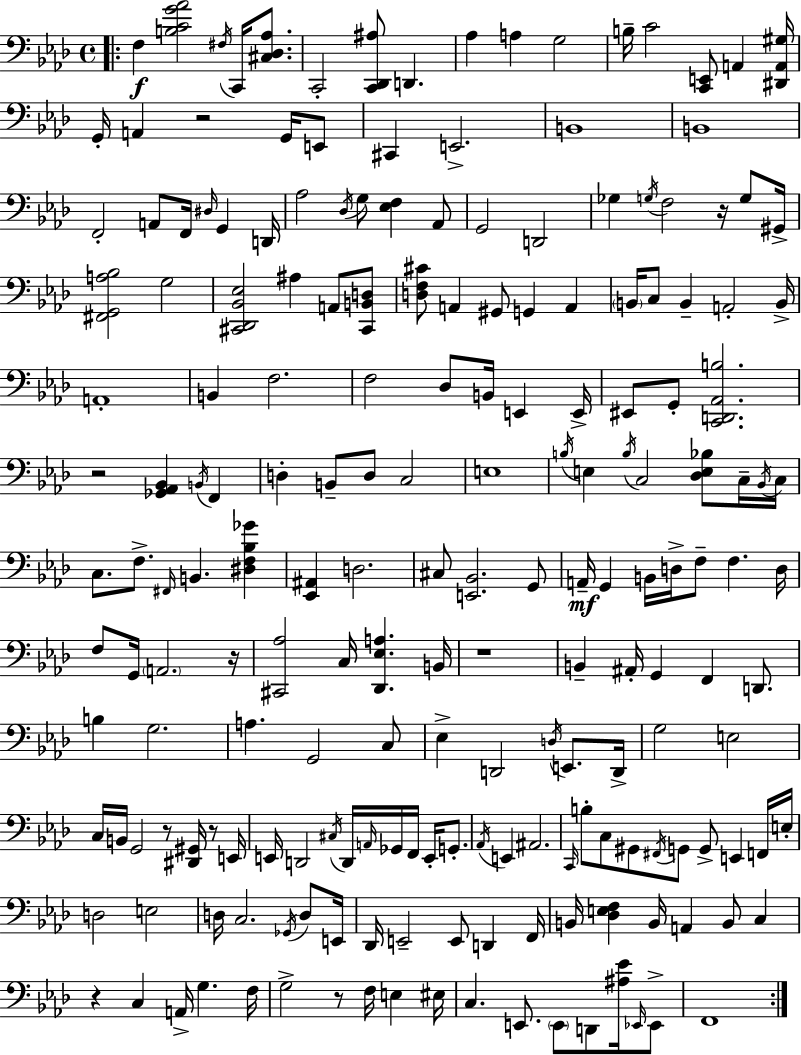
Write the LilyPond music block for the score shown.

{
  \clef bass
  \time 4/4
  \defaultTimeSignature
  \key f \minor
  \repeat volta 2 { \bar ".|:" f4\f <b c' g' aes'>2 \acciaccatura { fis16 } c,16 <cis des aes>8. | c,2-. <c, des, ais>8 d,4. | aes4 a4 g2 | b16-- c'2 <c, e,>8 a,4 <dis, a, gis>16 | \break g,16-. a,4 r2 g,16 e,8 | cis,4 e,2.-> | b,1 | b,1 | \break f,2-. a,8 f,16 \grace { dis16 } g,4 d,16 | aes2 \acciaccatura { des16 } g8 <ees f>4 aes,8 | g,2 d,2 | ges4 \acciaccatura { g16 } f2 r16 g8 gis,16-> | \break <fis, g, a bes>2 g2 | <cis, des, bes, ees>2 ais4 a,8 <cis, b, d>8 | <d f cis'>8 a,4 gis,8 g,4 a,4 | \parenthesize b,16 c8 b,4-- a,2-. b,16-> | \break a,1-. | b,4 f2. | f2 des8 b,16 e,4 e,16-> | eis,8 g,8-. <c, d, aes, b>2. | \break r2 <ges, aes, bes,>4 \acciaccatura { b,16 } f,4 | d4-. b,8-- d8 c2 | e1 | \acciaccatura { b16 } e4 \acciaccatura { b16 } c2 <des e bes>8 c16-- \acciaccatura { bes,16 } c16 | \break c8. f8.-> \grace { fis,16 } b,4. <dis f bes ges'>4 | <ees, ais,>4 d2. | cis8 <e, bes,>2. g,8 | a,16--\mf g,4 b,16 d16-> f8-- f4. d16 | \break f8 g,16 \parenthesize a,2. r16 | <cis, aes>2 c16 <des, ees a>4. b,16 | r1 | b,4-- ais,16-. g,4 f,4 d,8. | \break b4 g2. | a4. g,2 c8 | ees4-> d,2 \acciaccatura { d16 } e,8. d,16-> | g2 e2 | \break c16 b,16 g,2 r8 <dis, gis,>16 r8 e,16 | e,16 d,2 \acciaccatura { cis16 } d,16 \grace { a,16 } ges,16 f,16 e,16-. g,8.-. | \acciaccatura { aes,16 } e,4 ais,2. | \grace { c,16 } b8-. c8 gis,8 \acciaccatura { fis,16 } g,8 g,8-> e,4 f,16 e16-. | \break d2 e2 | d16 c2. \acciaccatura { ges,16 } d8 e,16 | des,16 e,2-- e,8 d,4 f,16 | b,16 <des e f>4 b,16 a,4 b,8 c4 | \break r4 c4 a,16-> g4. f16 | g2-> r8 f16 e4 eis16 | c4. e,8. \parenthesize e,8 d,8 <ais ees'>16 \grace { ees,16 } ees,8-> | f,1 | \break }
}